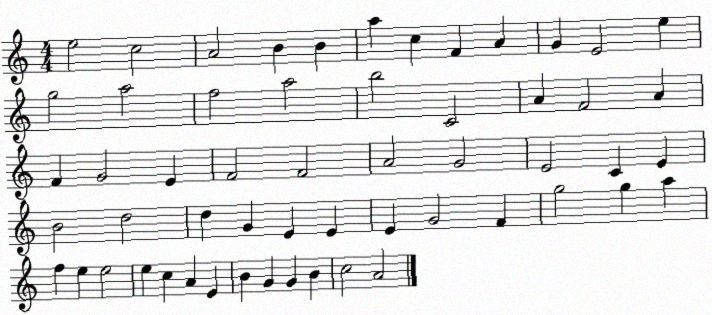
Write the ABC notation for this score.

X:1
T:
M:4/4
L:1/8
K:C
e4 c4 | A4 B2 B2 | a2 c2 F2 A2 | G2 E4 e2 |
g4 a4 | f4 a4 | b4 C4 | A2 F4 A2 |
F2 G4 E2 | F4 F4 | A4 G4 | E4 C2 E2 |
B4 d4 | d2 G2 E2 E2 | E2 G4 F2 | g4 g2 a2 |
f2 e2 e4 | e2 c2 A2 E2 | B2 G2 G2 B2 | c4 A4 |]